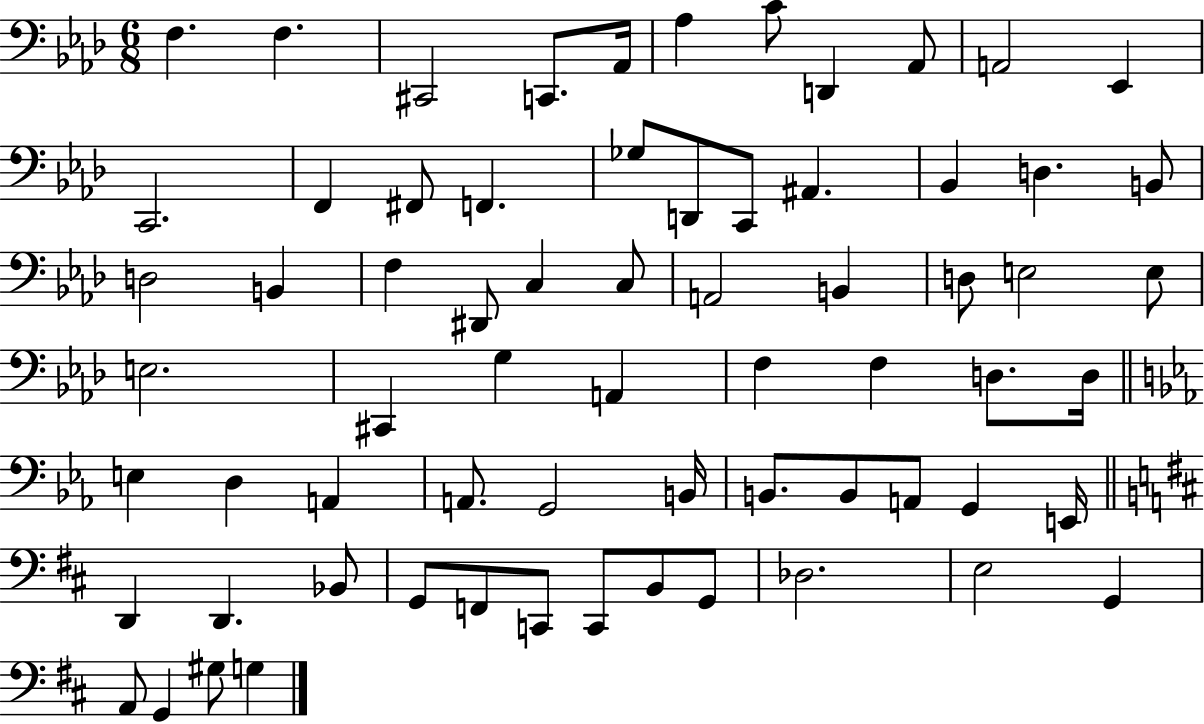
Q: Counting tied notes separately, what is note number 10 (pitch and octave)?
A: A2